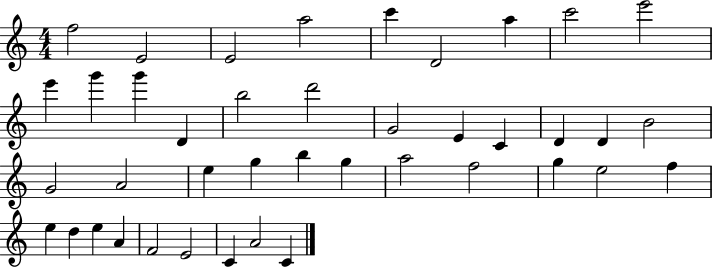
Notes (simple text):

F5/h E4/h E4/h A5/h C6/q D4/h A5/q C6/h E6/h E6/q G6/q G6/q D4/q B5/h D6/h G4/h E4/q C4/q D4/q D4/q B4/h G4/h A4/h E5/q G5/q B5/q G5/q A5/h F5/h G5/q E5/h F5/q E5/q D5/q E5/q A4/q F4/h E4/h C4/q A4/h C4/q